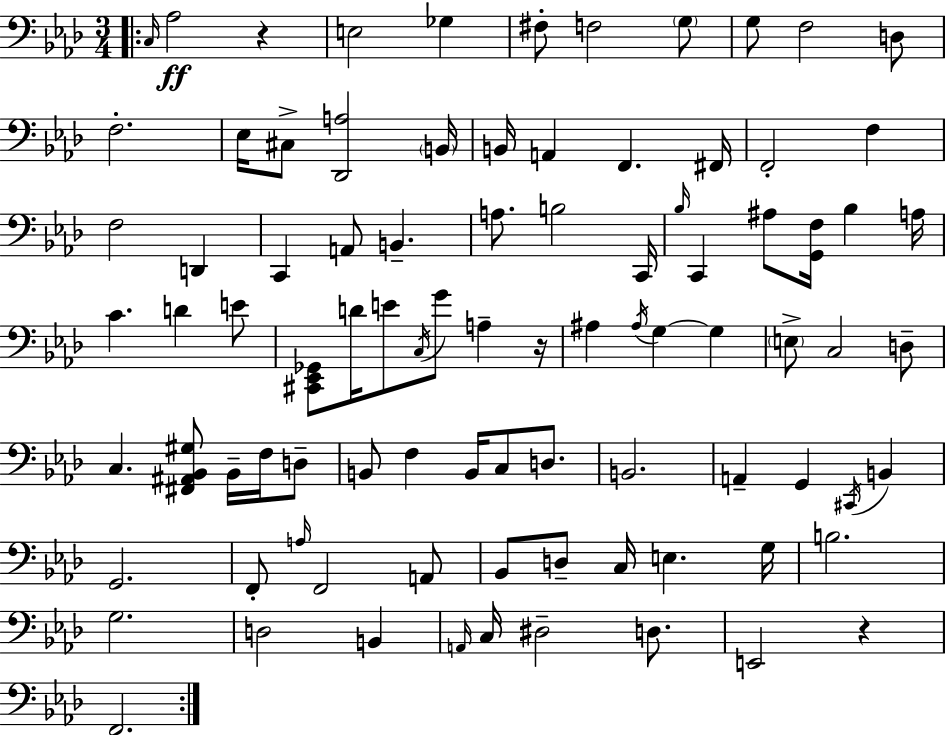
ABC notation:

X:1
T:
M:3/4
L:1/8
K:Fm clef=bass
|: {C,/2} !ff!A,4 z2 | =E,4 _G,2 | .^F, =F,4 G, | G, F,4 =D, |
.F,6 | E,/2 !accent!^C, [D,,=A,]4 =B,,/2 | =B,,/2 =A,,2 F,,3 ^F,,/2 | .F,,4 F,2 |
F,4 =D,,2 | C,,2 =A,, !tenuto!=B,,3 | =A,3/2 =B,4 C,,/2 | {B,/2} C,,2 ^A, [G,,F,]/2 B,2 =A,/2 |
C3 =D2 =E | [^C,,E,,_G,,] =D/2 =E {/=C,/2} =G !tenuto!=A,2 z/2 | ^A,2 {/^A,/2} G,2- G,2 | !accent!=E, C,4 !tenuto!=D, |
C,3 [^F,,^A,,B,,^G,] !tenuto!B,,/2 =F,/2 !tenuto!=D, | =B,, F,2 =B,,/2 C, =D,3/2 | =B,,6 | !tenuto!=A,,2 G,,2 {/^C,,/2} =B,,2 |
G,,6 | .F,, {=A,/2} F,,4 =A,, | B,, !tenuto!=D, C,/2 =E,3 G,/2 | =B,6 |
G,6 | =D,4 =B,,2 | {=A,,/2} C,/2 !tenuto!^D,4 =D,3/2 | =E,,4 z2 |
F,,6 :|